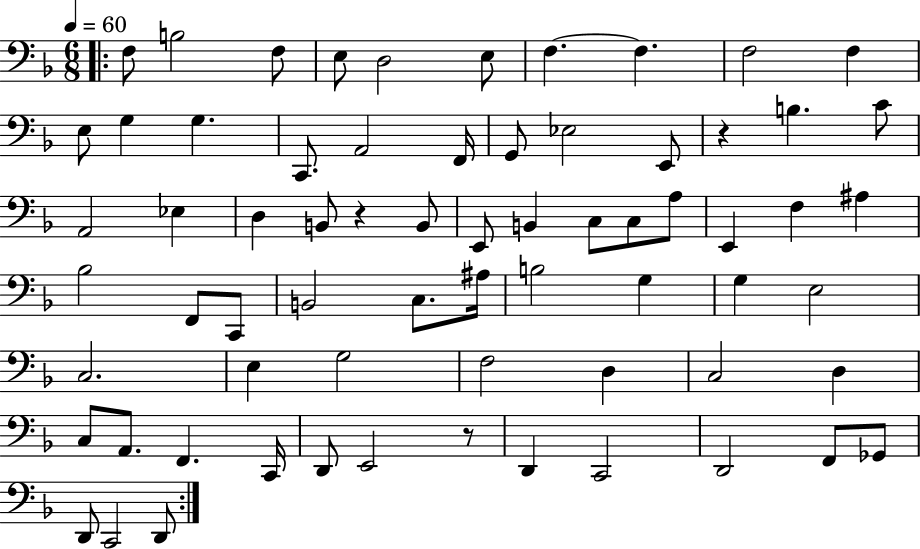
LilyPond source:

{
  \clef bass
  \numericTimeSignature
  \time 6/8
  \key f \major
  \tempo 4 = 60
  \repeat volta 2 { \bar ".|:" f8 b2 f8 | e8 d2 e8 | f4.~ f4. | f2 f4 | \break e8 g4 g4. | c,8. a,2 f,16 | g,8 ees2 e,8 | r4 b4. c'8 | \break a,2 ees4 | d4 b,8 r4 b,8 | e,8 b,4 c8 c8 a8 | e,4 f4 ais4 | \break bes2 f,8 c,8 | b,2 c8. ais16 | b2 g4 | g4 e2 | \break c2. | e4 g2 | f2 d4 | c2 d4 | \break c8 a,8. f,4. c,16 | d,8 e,2 r8 | d,4 c,2 | d,2 f,8 ges,8 | \break d,8 c,2 d,8 | }
}